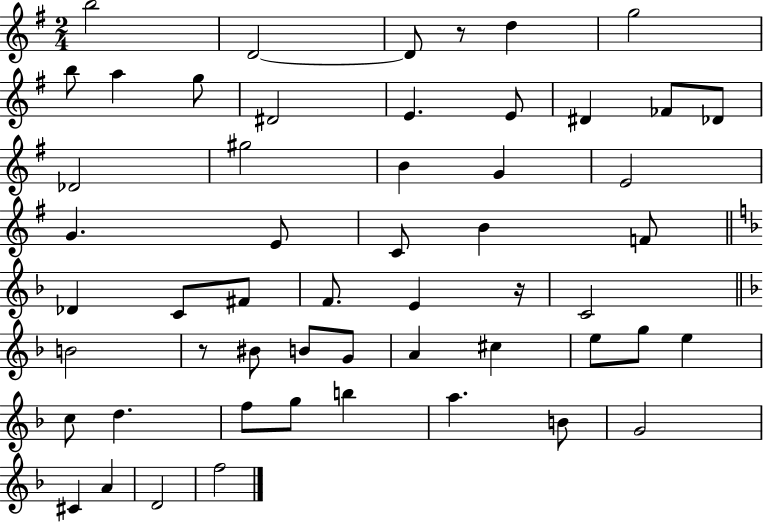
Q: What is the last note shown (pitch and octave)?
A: F5